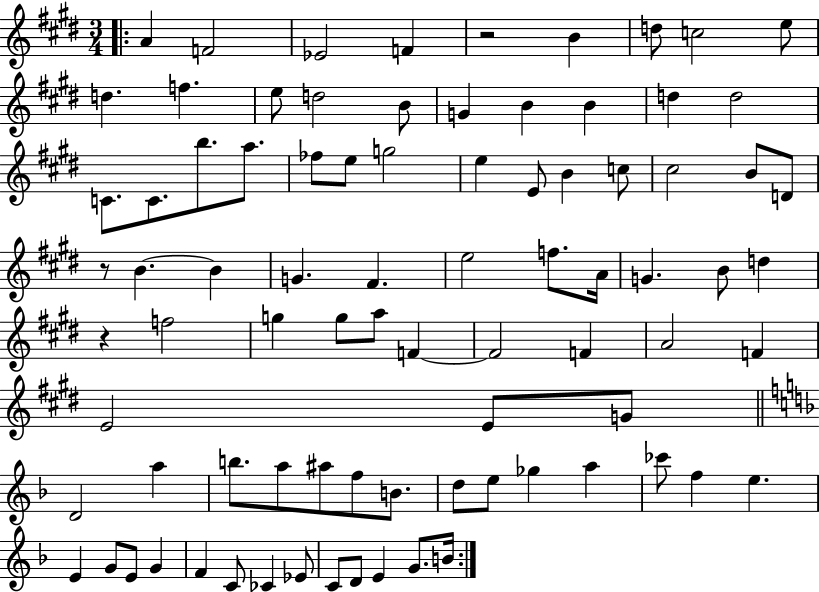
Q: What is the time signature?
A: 3/4